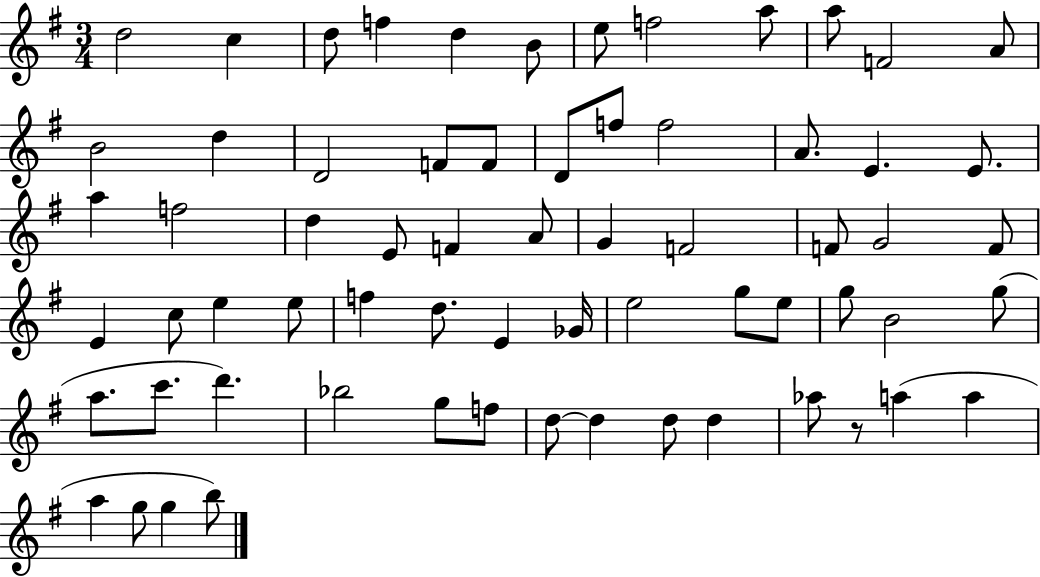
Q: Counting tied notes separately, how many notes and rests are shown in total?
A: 66